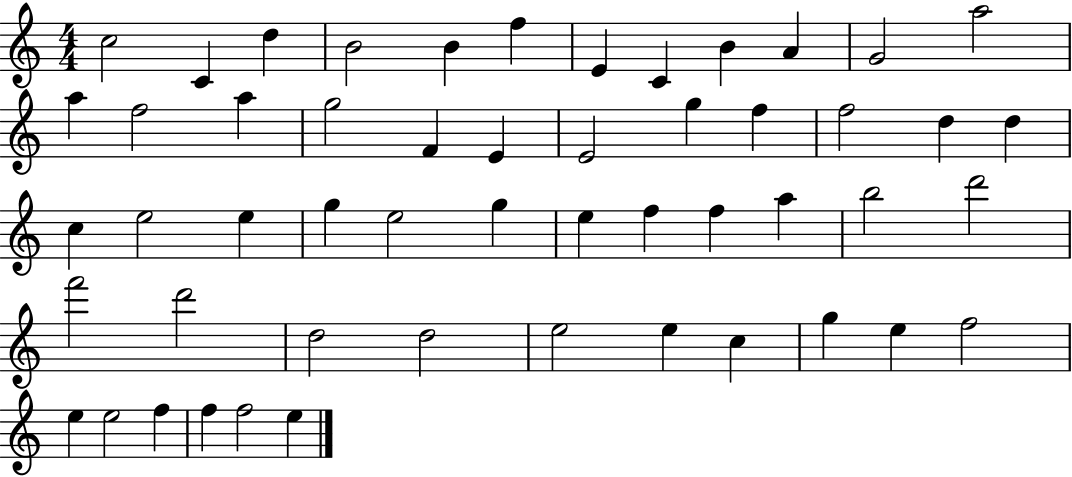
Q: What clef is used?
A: treble